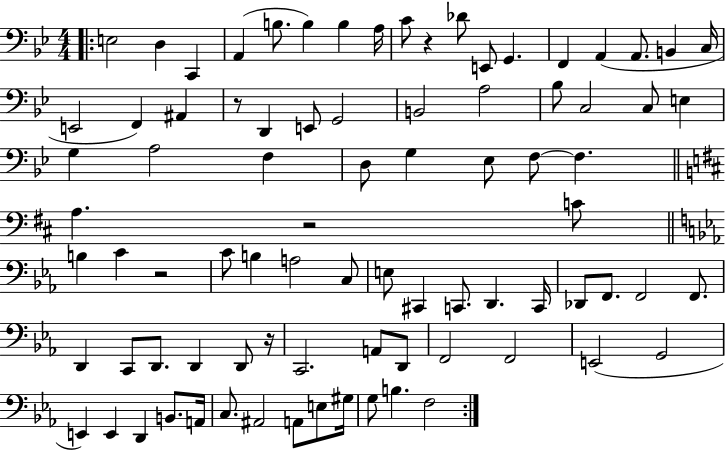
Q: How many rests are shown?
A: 5